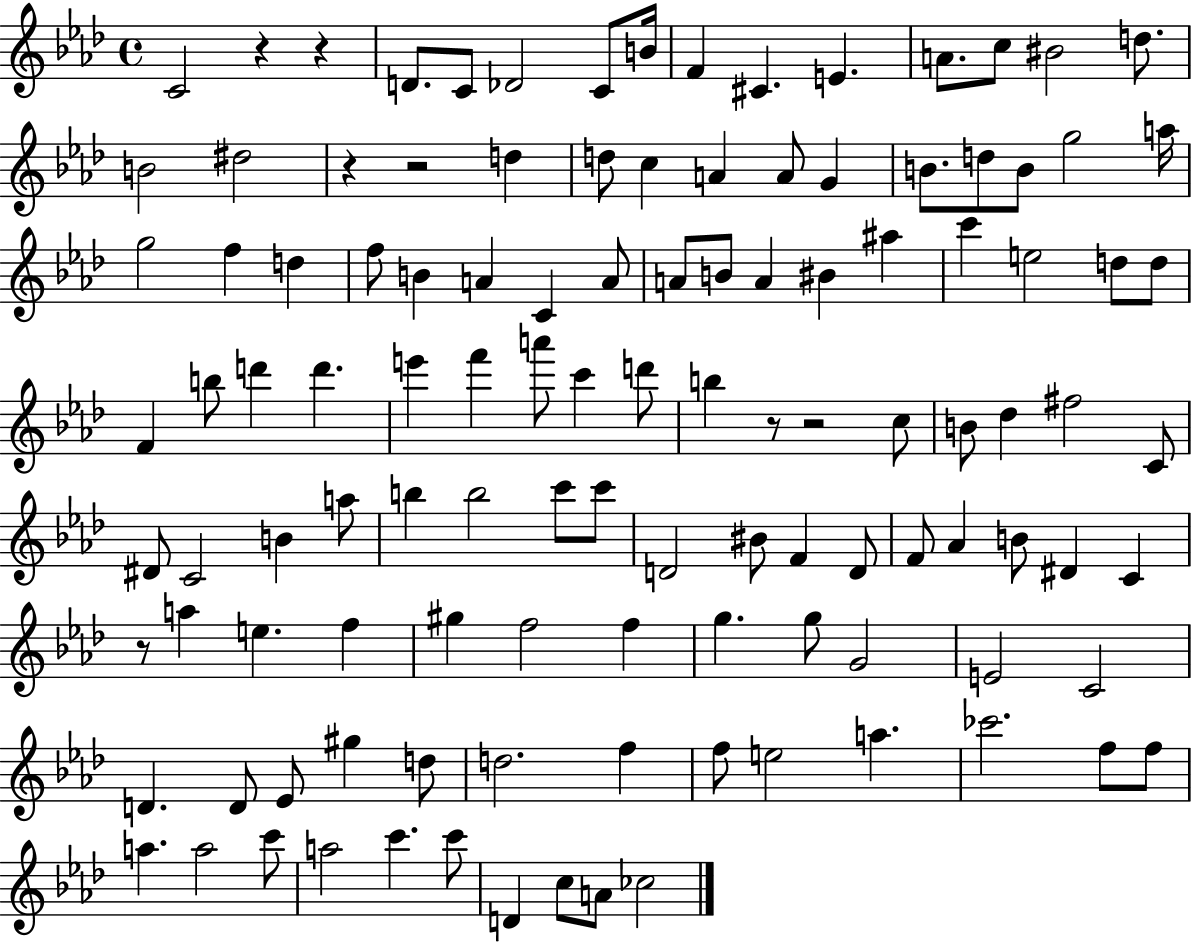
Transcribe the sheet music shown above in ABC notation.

X:1
T:
M:C
L:1/8
K:Ab
C4 z2 z2 | =D3/2 C _D4 C =B/2 | F2 ^C3 =E3 | =A3/2 c ^B4 =d3/2 |
=B4 ^d4 | z2 z4 =d2 | =d c2 =A2 =A G2 | =B3/2 =d =B g4 =a/2 |
g4 f2 =d2 | f =B2 =A2 C2 =A | =A =B =A2 ^B2 ^a2 | c'2 =e4 =d =d |
F2 =b =d'2 =d'3 | =e'2 f'2 =a' c'2 =d' | =b2 z z4 c | =B d2 ^f4 C |
^D C4 =B2 =a | =b2 =b4 c' c' | =D4 ^B F2 =D | F A2 =B ^D2 C2 |
z =a2 =e3 f2 | ^g2 f4 f2 | g3 g G4 | =E4 C4 |
=D3 =D E ^g2 =d | =d6 f2 | f =e4 =a3 | _c'6 f f |
=a3 =a4 c' | =a4 c'3 c' | =D2 c =A _c4 |]